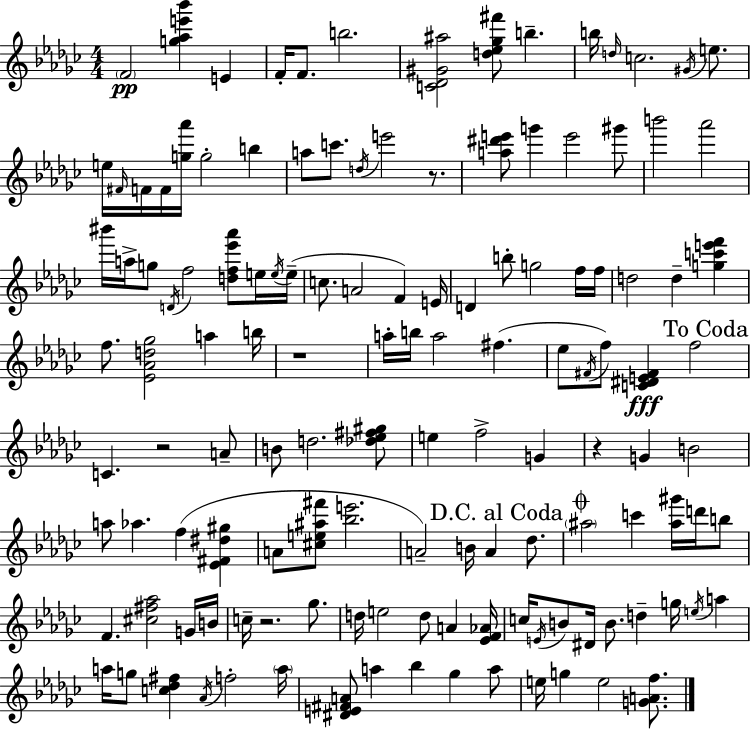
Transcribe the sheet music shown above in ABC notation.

X:1
T:
M:4/4
L:1/8
K:Ebm
!pp!F4 [=ga=e'b']2 =E2 | .F/2 F3/2 =b6 | [=CD^G^a]4 [=de_g^f'] !tenuto!=b3 | =b/2 {=d/2} =c6 {/^G/2} =e3/2 |
=e/2 {^F/2} =F/2 =F/2 [=ga']/2 .=g4 =b2 | =a =c'3/2 {/=d/2} =e'4 z3/2 | [=a^d'=e'] =g'2 =e'4 ^g' | =b'4 a'4 |
^b'/2 !accent!=a/2 =g {/=D/2} f4 [=dfe'_a'] =e/2 {/=e/2} (!tenuto!=e/2 | =c3/2 =A4 F2) =E/2 | =D2 .=b =g4 f/2 f/2 | =d4 !tenuto!=d2 [=g=c'=e'f']2 |
f3/2 [EA=dg]4 =a2 =b/2 | z8 | .=a/2 =b/2 =a4 (^f3 | e {/^F/2} =f) !fff![=C^D=E^F]2 =f4 "^To Coda"|
=C3 z4 !tenuto!=A | =B =d6 [_de^f^g] | =e2 !accent!f4 =G2 | z2 =G2 =B4 |
=a _a3 (f2 [E^F^d^g]2 | =A [^c=e^a^f'] [b=e']6 | !tenuto!=A4) =B/2 =A2 d3/2 "^D.C. al Coda"| !coda!^a4 =c'2 [^a^g']/2 =d'/2 =b |
F3 [^c^fa]4 =G/2 =B/2 | !tenuto!=c/2 z6 g3/2 | =d/2 =e4 =d =A2 [_EF_A]/2 | =c/2 {/=E/2} =B ^D/2 =B3/2 !tenuto!=d2 =g/2 {/=e/2} =a2 |
=a/2 =g [=cd^f]2 {/_A/2} .=f4 =a/2 | [^D=E^F=A] =a2 b2 g2 =a | =e/2 =g2 =e4 [=G=Af]3/2 |]